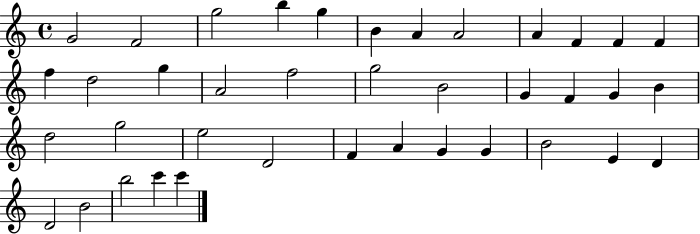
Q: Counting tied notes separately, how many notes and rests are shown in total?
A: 39